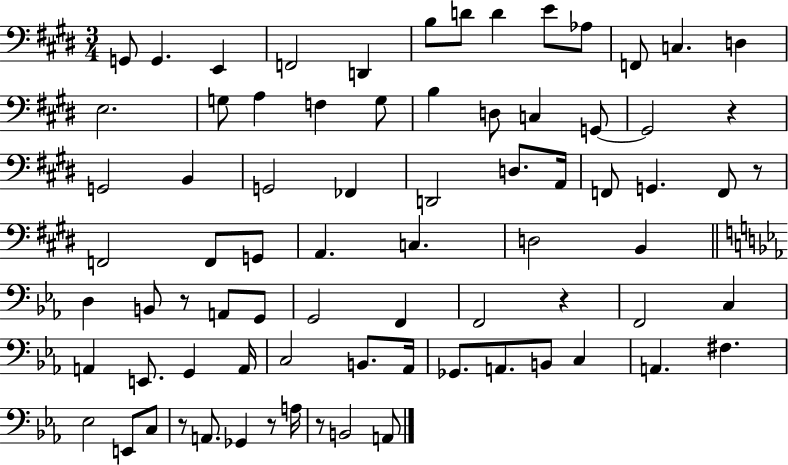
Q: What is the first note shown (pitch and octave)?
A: G2